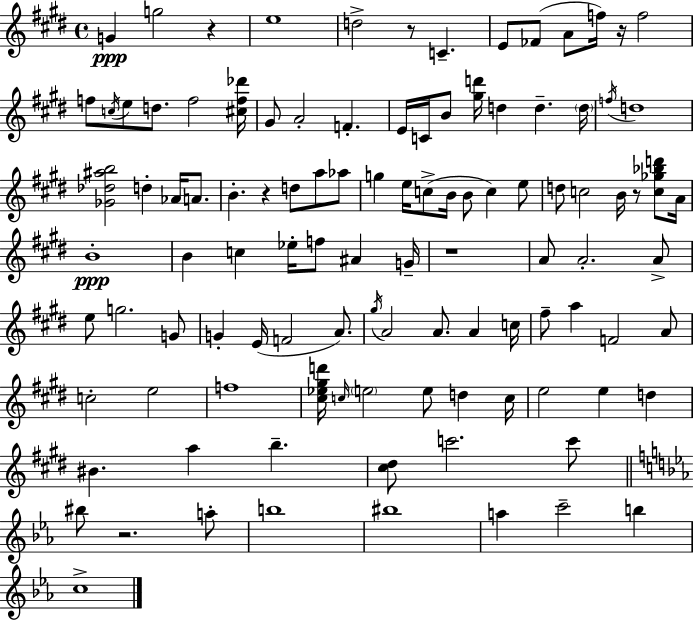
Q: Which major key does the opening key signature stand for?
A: E major